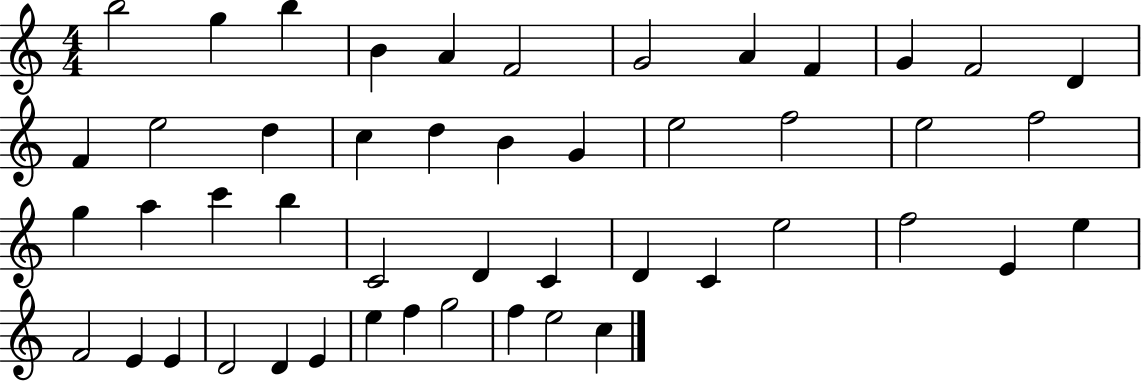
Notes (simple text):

B5/h G5/q B5/q B4/q A4/q F4/h G4/h A4/q F4/q G4/q F4/h D4/q F4/q E5/h D5/q C5/q D5/q B4/q G4/q E5/h F5/h E5/h F5/h G5/q A5/q C6/q B5/q C4/h D4/q C4/q D4/q C4/q E5/h F5/h E4/q E5/q F4/h E4/q E4/q D4/h D4/q E4/q E5/q F5/q G5/h F5/q E5/h C5/q